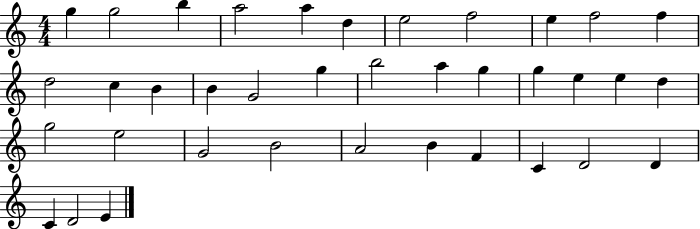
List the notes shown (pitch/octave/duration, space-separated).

G5/q G5/h B5/q A5/h A5/q D5/q E5/h F5/h E5/q F5/h F5/q D5/h C5/q B4/q B4/q G4/h G5/q B5/h A5/q G5/q G5/q E5/q E5/q D5/q G5/h E5/h G4/h B4/h A4/h B4/q F4/q C4/q D4/h D4/q C4/q D4/h E4/q